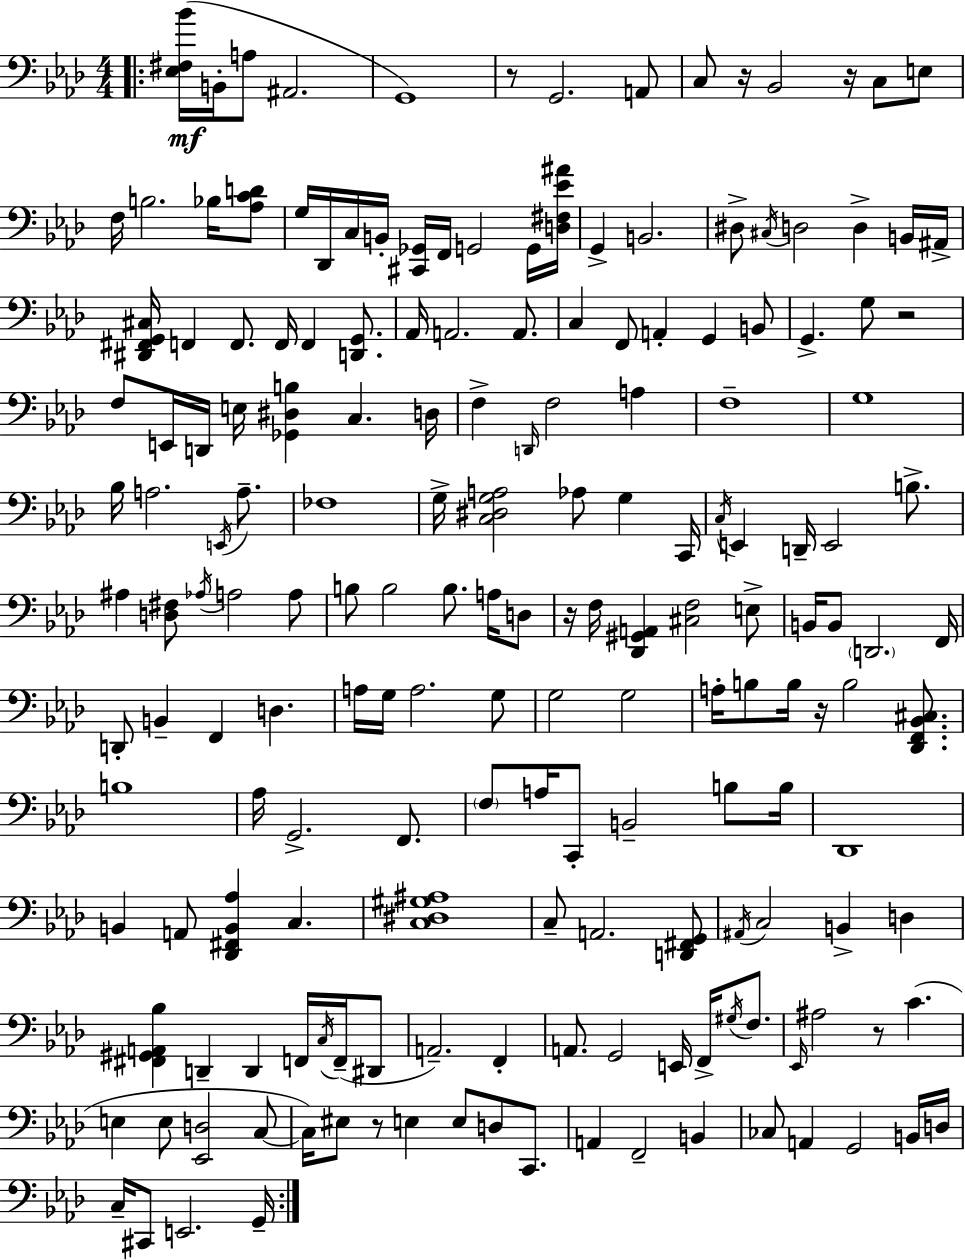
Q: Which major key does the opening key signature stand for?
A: Ab major